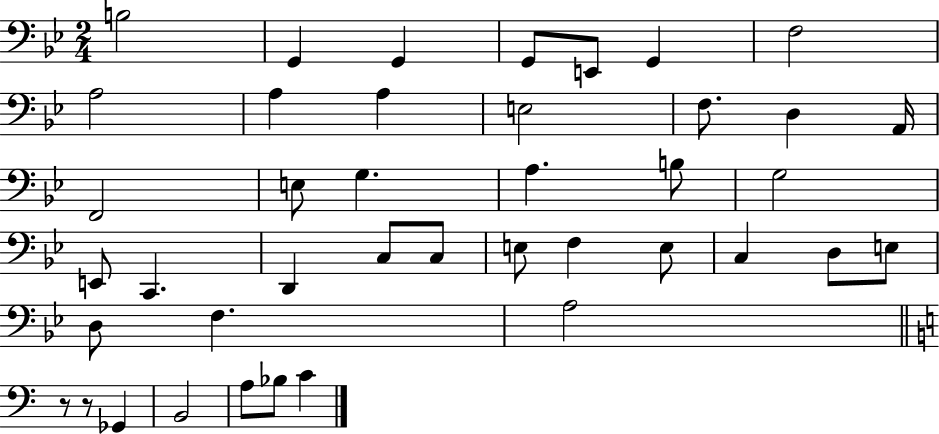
B3/h G2/q G2/q G2/e E2/e G2/q F3/h A3/h A3/q A3/q E3/h F3/e. D3/q A2/s F2/h E3/e G3/q. A3/q. B3/e G3/h E2/e C2/q. D2/q C3/e C3/e E3/e F3/q E3/e C3/q D3/e E3/e D3/e F3/q. A3/h R/e R/e Gb2/q B2/h A3/e Bb3/e C4/q